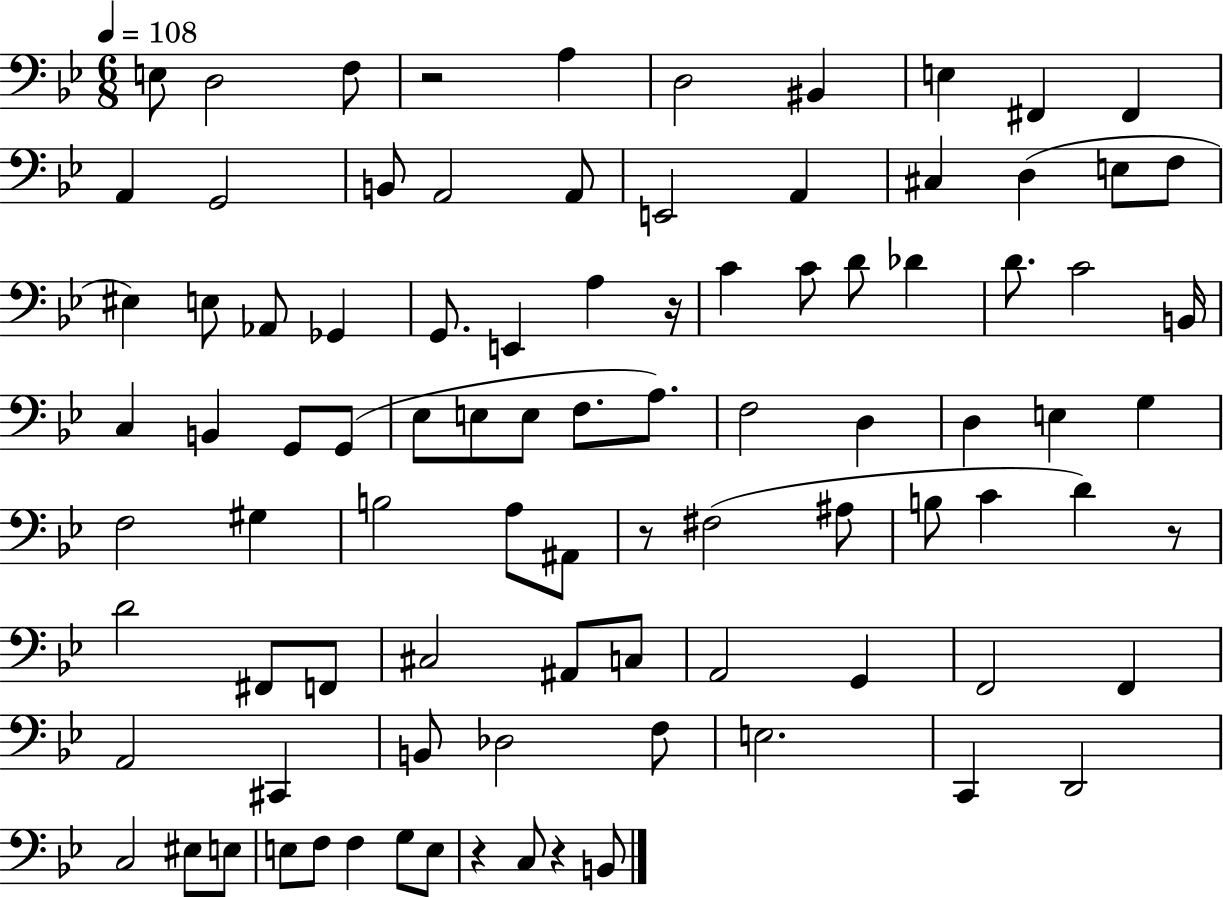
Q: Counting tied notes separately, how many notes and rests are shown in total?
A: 92